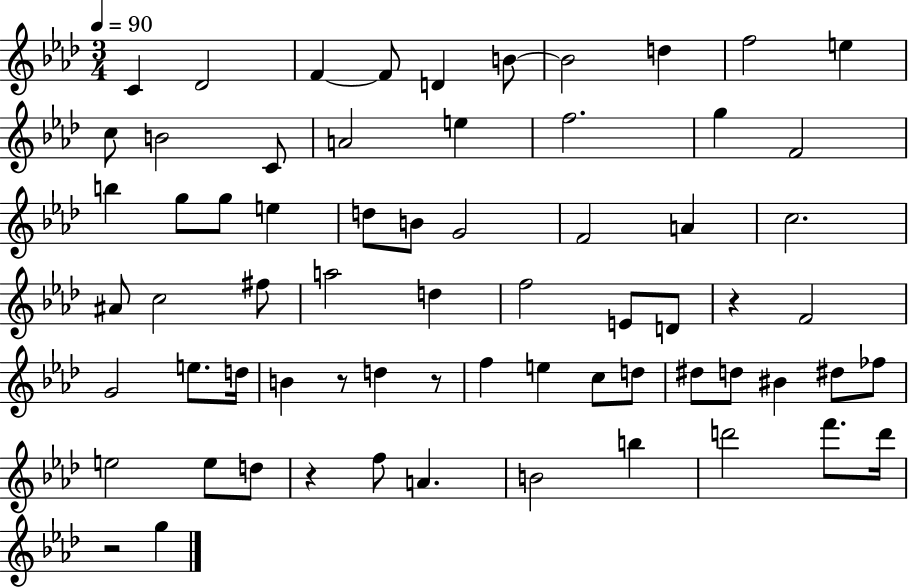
{
  \clef treble
  \numericTimeSignature
  \time 3/4
  \key aes \major
  \tempo 4 = 90
  c'4 des'2 | f'4~ f'8 d'4 b'8~ | b'2 d''4 | f''2 e''4 | \break c''8 b'2 c'8 | a'2 e''4 | f''2. | g''4 f'2 | \break b''4 g''8 g''8 e''4 | d''8 b'8 g'2 | f'2 a'4 | c''2. | \break ais'8 c''2 fis''8 | a''2 d''4 | f''2 e'8 d'8 | r4 f'2 | \break g'2 e''8. d''16 | b'4 r8 d''4 r8 | f''4 e''4 c''8 d''8 | dis''8 d''8 bis'4 dis''8 fes''8 | \break e''2 e''8 d''8 | r4 f''8 a'4. | b'2 b''4 | d'''2 f'''8. d'''16 | \break r2 g''4 | \bar "|."
}